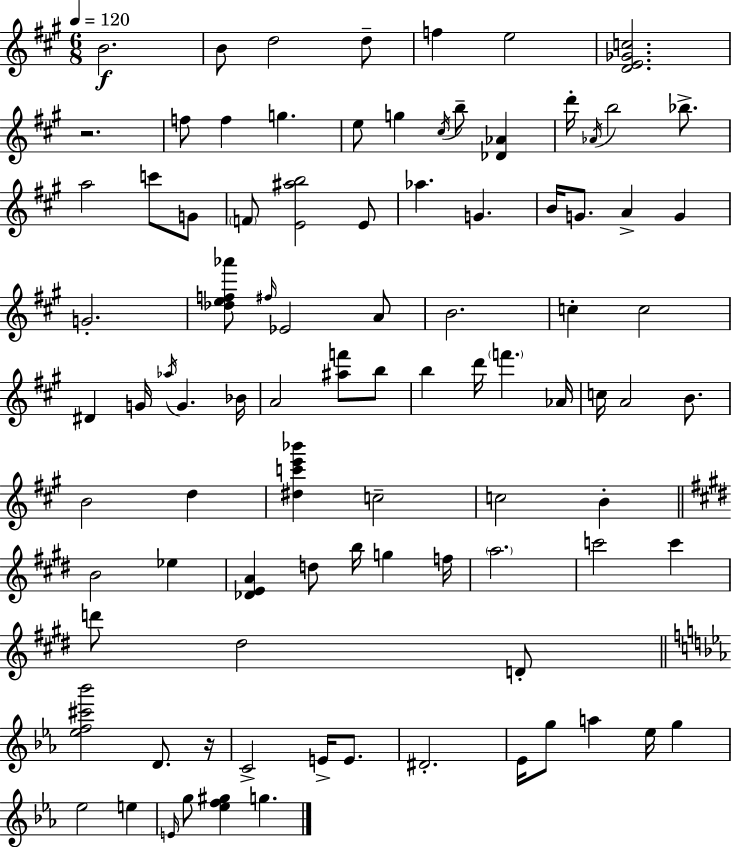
B4/h. B4/e D5/h D5/e F5/q E5/h [D4,E4,Gb4,C5]/h. R/h. F5/e F5/q G5/q. E5/e G5/q {C#5/s} B5/e [Db4,Ab4]/q D6/s {Ab4/s} B5/h Bb5/e. A5/h C6/e G4/e F4/e [E4,A#5,B5]/h E4/e Ab5/q. G4/q. B4/s G4/e. A4/q G4/q G4/h. [Db5,E5,F5,Ab6]/e {F#5/s} Eb4/h A4/e B4/h. C5/q C5/h D#4/q G4/s {Ab5/s} G4/q. Bb4/s A4/h [A#5,F6]/e B5/e B5/q D6/s F6/q. Ab4/s C5/s A4/h B4/e. B4/h D5/q [D#5,C6,E6,Bb6]/q C5/h C5/h B4/q B4/h Eb5/q [Db4,E4,A4]/q D5/e B5/s G5/q F5/s A5/h. C6/h C6/q D6/e D#5/h D4/e [Eb5,F5,C#6,Bb6]/h D4/e. R/s C4/h E4/s E4/e. D#4/h. Eb4/s G5/e A5/q Eb5/s G5/q Eb5/h E5/q {E4/s} G5/e [Eb5,F5,G#5]/q G5/q.